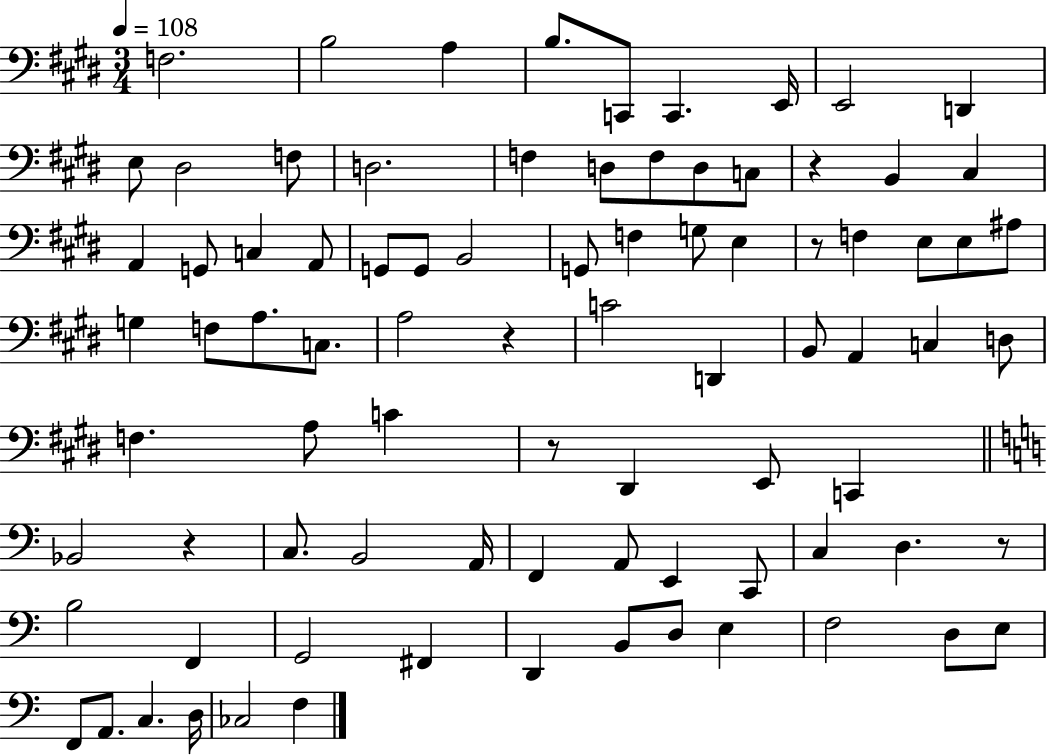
{
  \clef bass
  \numericTimeSignature
  \time 3/4
  \key e \major
  \tempo 4 = 108
  f2. | b2 a4 | b8. c,8 c,4. e,16 | e,2 d,4 | \break e8 dis2 f8 | d2. | f4 d8 f8 d8 c8 | r4 b,4 cis4 | \break a,4 g,8 c4 a,8 | g,8 g,8 b,2 | g,8 f4 g8 e4 | r8 f4 e8 e8 ais8 | \break g4 f8 a8. c8. | a2 r4 | c'2 d,4 | b,8 a,4 c4 d8 | \break f4. a8 c'4 | r8 dis,4 e,8 c,4 | \bar "||" \break \key a \minor bes,2 r4 | c8. b,2 a,16 | f,4 a,8 e,4 c,8 | c4 d4. r8 | \break b2 f,4 | g,2 fis,4 | d,4 b,8 d8 e4 | f2 d8 e8 | \break f,8 a,8. c4. d16 | ces2 f4 | \bar "|."
}